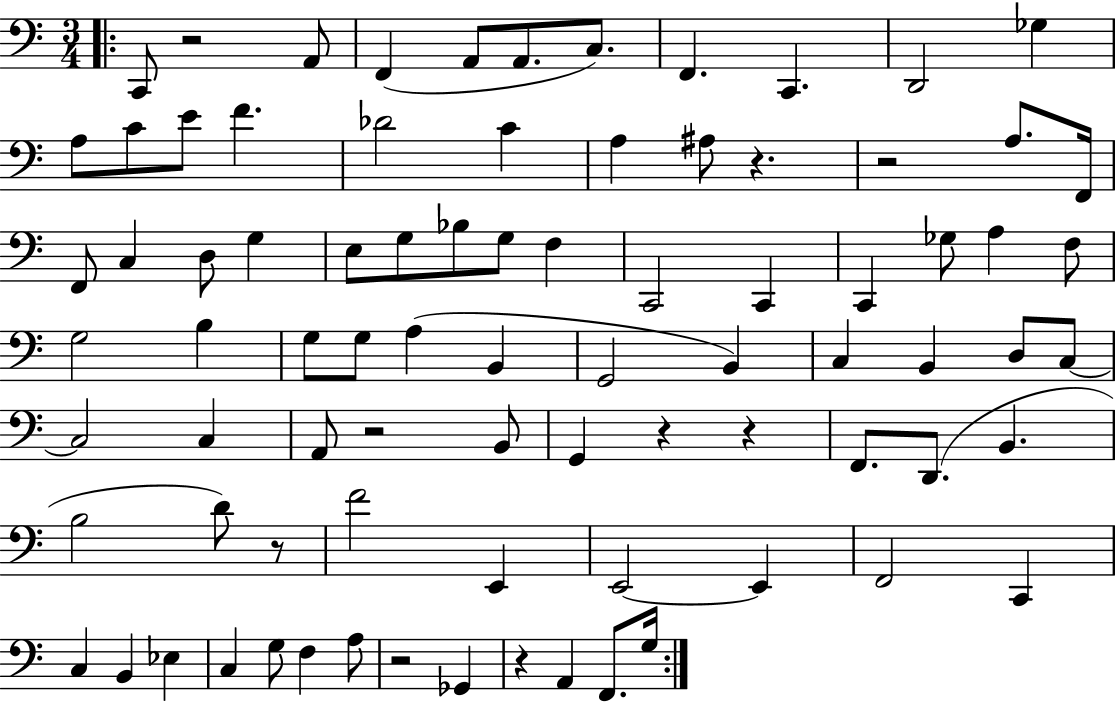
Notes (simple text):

C2/e R/h A2/e F2/q A2/e A2/e. C3/e. F2/q. C2/q. D2/h Gb3/q A3/e C4/e E4/e F4/q. Db4/h C4/q A3/q A#3/e R/q. R/h A3/e. F2/s F2/e C3/q D3/e G3/q E3/e G3/e Bb3/e G3/e F3/q C2/h C2/q C2/q Gb3/e A3/q F3/e G3/h B3/q G3/e G3/e A3/q B2/q G2/h B2/q C3/q B2/q D3/e C3/e C3/h C3/q A2/e R/h B2/e G2/q R/q R/q F2/e. D2/e. B2/q. B3/h D4/e R/e F4/h E2/q E2/h E2/q F2/h C2/q C3/q B2/q Eb3/q C3/q G3/e F3/q A3/e R/h Gb2/q R/q A2/q F2/e. G3/s